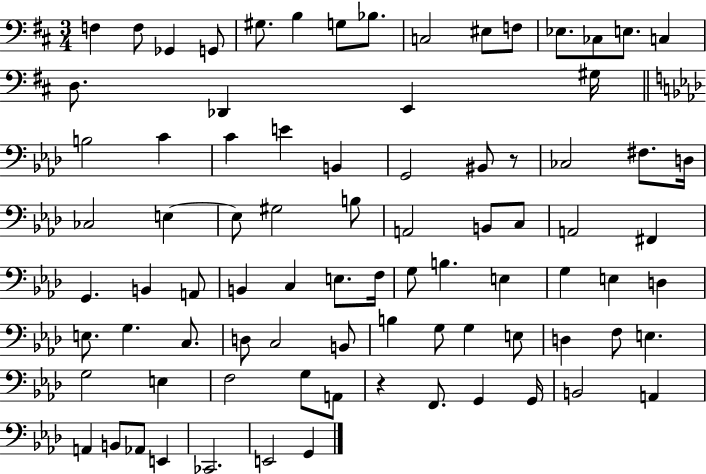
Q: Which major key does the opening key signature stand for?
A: D major